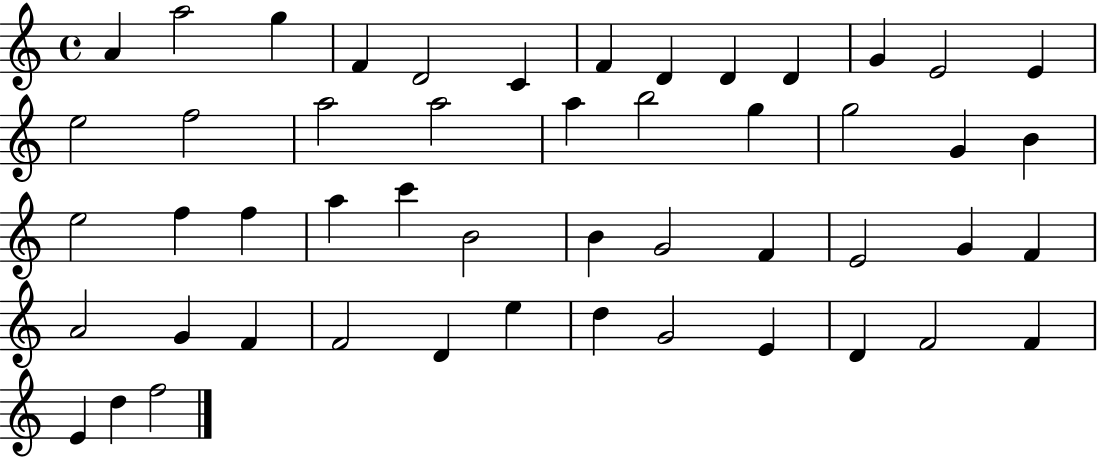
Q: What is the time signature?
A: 4/4